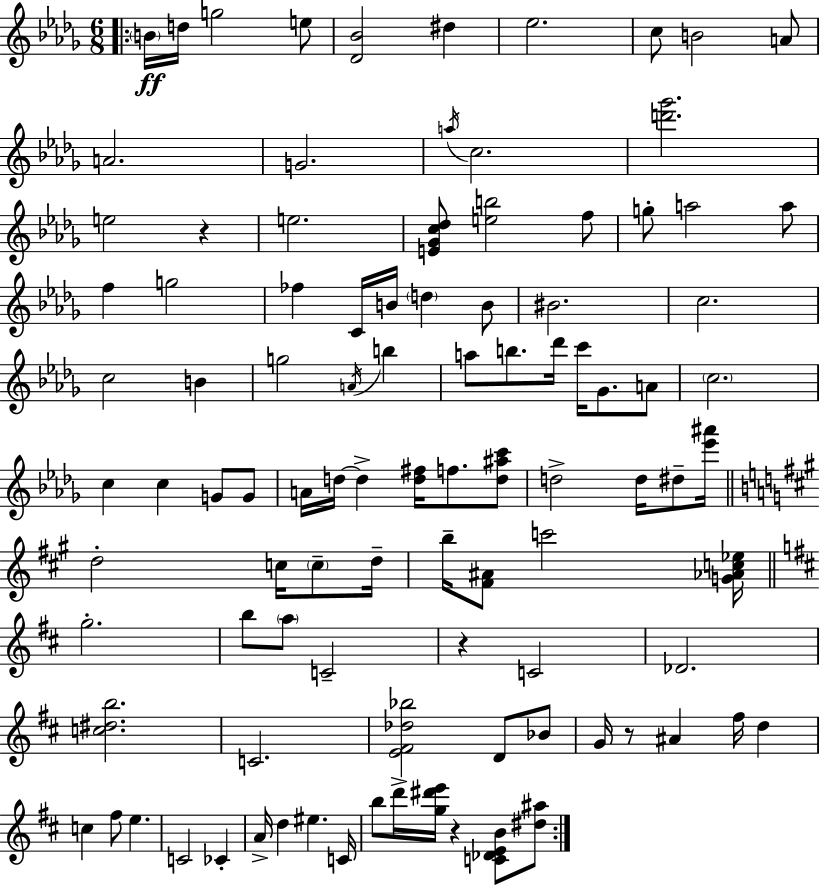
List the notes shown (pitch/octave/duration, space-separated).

B4/s D5/s G5/h E5/e [Db4,Bb4]/h D#5/q Eb5/h. C5/e B4/h A4/e A4/h. G4/h. {A5/s} C5/h. [D6,Gb6]/h. E5/h R/q E5/h. [E4,Gb4,C5,Db5]/e [E5,B5]/h F5/e G5/e A5/h A5/e F5/q G5/h Fb5/q C4/s B4/s D5/q B4/e B#4/h. C5/h. C5/h B4/q G5/h {A4/s} B5/q A5/e B5/e. Db6/s C6/s Gb4/e. A4/e C5/h. C5/q C5/q G4/e G4/e A4/s D5/s D5/q [D5,F#5]/s F5/e. [D5,A#5,C6]/e D5/h D5/s D#5/e [Eb6,A#6]/s D5/h C5/s C5/e D5/s B5/s [F#4,A#4]/e C6/h [G4,Ab4,C5,Eb5]/s G5/h. B5/e A5/e C4/h R/q C4/h Db4/h. [C5,D#5,B5]/h. C4/h. [E4,F#4,Db5,Bb5]/h D4/e Bb4/e G4/s R/e A#4/q F#5/s D5/q C5/q F#5/e E5/q. C4/h Cb4/q A4/s D5/q E#5/q. C4/s B5/e D6/s [G5,D#6,E6]/s R/q [C4,Db4,E4,B4]/e [D#5,A#5]/e